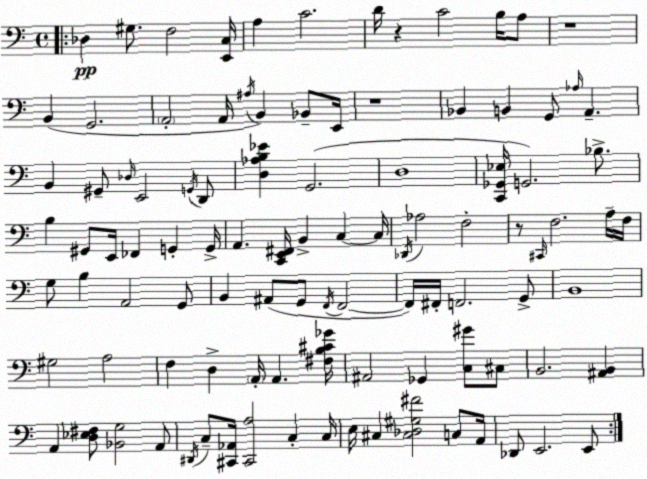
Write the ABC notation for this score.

X:1
T:
M:C
L:1/8
K:Am clef=bass
|: !pp!_D,2 ^G,3/2 F,4 [E,,C,]/2 | A,2 C6 | D/2 z2 C4 B,/2 A, | z8 |
(B,,2 G,,6 | .A,,4 A,,/2 {/^A,/2} B,,2) !tenuto!_B,, E,,/2 | z8 | _B,,2 =B,,2 G,, {_A,/2} !tenuto!=A,,3 |
B,,2 !tenuto!^G,, {_D,/2} E,,4 {/=G,,/2} =D,, | [D,_A,B,_E]2 (G,,6 | D,8 | [C,,_G,,_E,]/2 =G,,6) !accent!_B,3/2 |
B,2 ^G,, E,,/2 _F,,2 .=G,,2 !accent!=G,,/2 | A,,3 [C,,E,,^F,,]/2 !accent!B,,2 C,2- C,/2 | {/_D,,/2} _A,4 .F,4 | z {^C,,/2} F,6 !tenuto!A,/2 F,/2 |
G, B,2 A,,4 G,, | B,,2 (^A,, G,, {/F,,/2} F,,4- | F,,/2) .^F,,/2 =F,,6 !accent!G,, | B,,8 |
^G,4 A,4 | F,2 !accent!D,2 .A,,/2 A,,3 [^F,B,^C_G]/2 | ^A,,4 _G,,2 [C,^G] ^C, | B,,6 [^A,,B,,]2 |
A,,2 [D,_E,^F,] [_B,,G,]4 A,, | {/^D,,/2} !tenuto!C, [^C,,_A,,]/2 [^C,,=A,]4 .=C,2 =C,/2 | E,/2 ^C,2 [^C,_D,^G,^F]4 =C, A,,/2 | _D,, E,,6 E,, :|